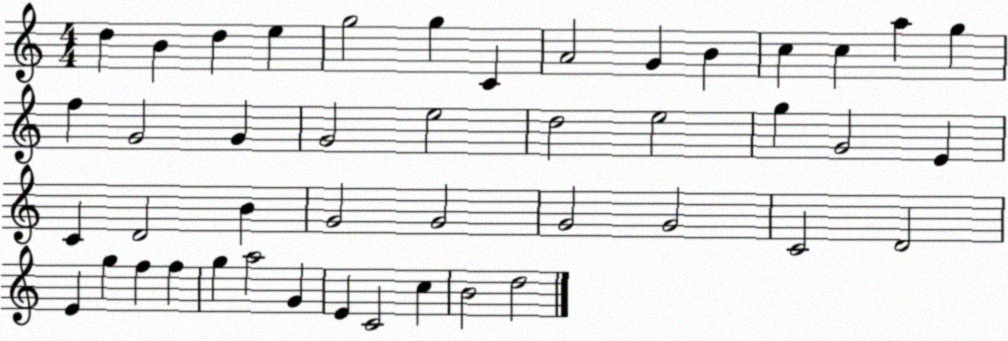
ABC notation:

X:1
T:
M:4/4
L:1/8
K:C
d2 B2 d2 e2 | g4 g2 C2 | A4 G2 B2 | c2 c2 a2 g2 |
f2 G4 G2 | G4 e4 | d4 e4 | g2 G4 E2 |
C2 D4 B2 | G4 G4 | G4 G4 | C4 D4 |
E2 g2 f2 f2 | g2 a4 G2 | E2 C4 c2 | B4 d4 |]